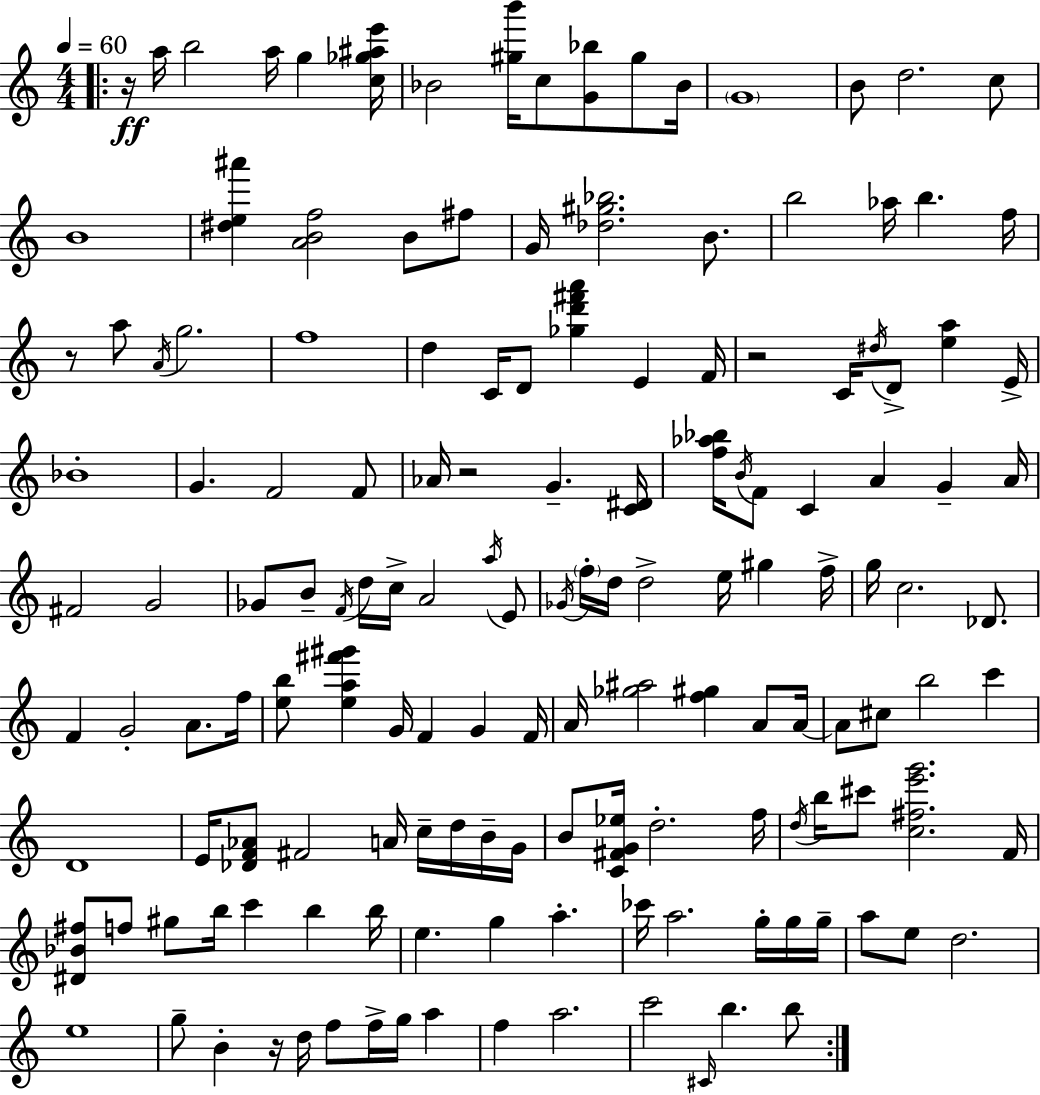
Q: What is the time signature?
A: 4/4